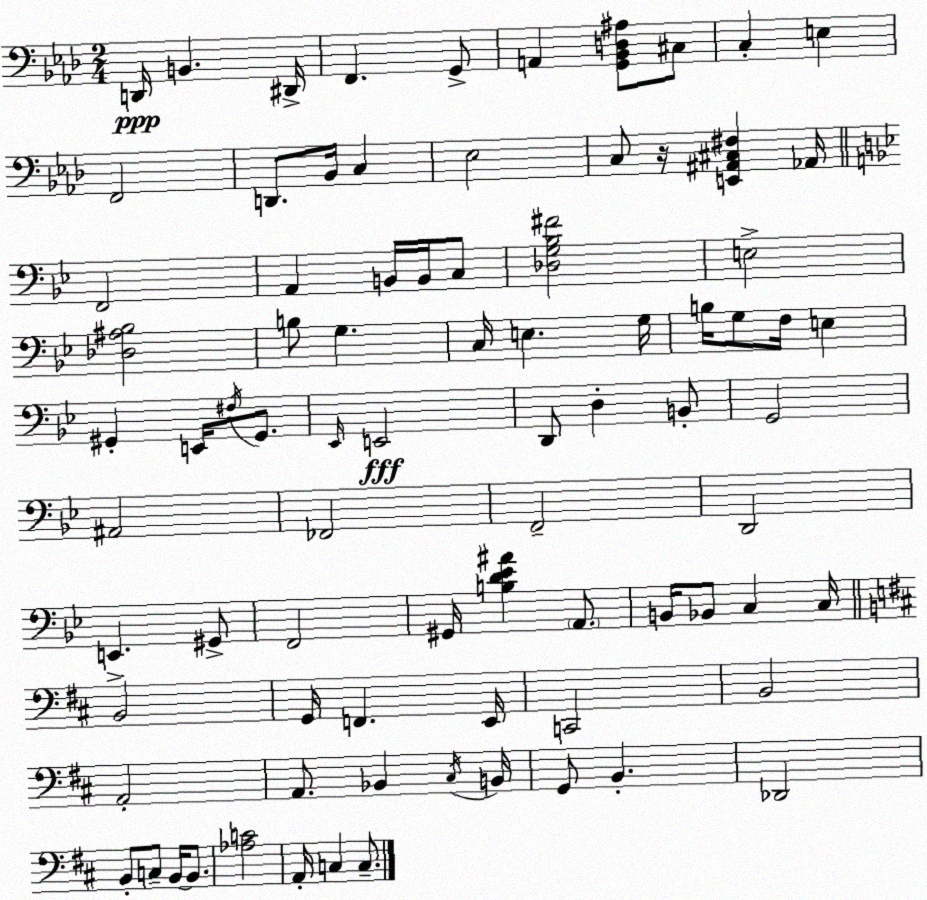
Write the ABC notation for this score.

X:1
T:
M:2/4
L:1/8
K:Ab clef=bass
!ppp!=D,,/2 =B,,3 !accent!^D,,/2 | F,,3 !accent!G,, | =A,,2 [G,,B,,=D,^A,] ^C, | .C,2 =E,2 |
F,,4 | =D,,3/2 B,,/2 C,2 | E,4 | C, z/2 [=E,,^A,,^C,^F,]2 _A,,/2 ||
K:Bb clef=bass
F,,4 | A,,2 =B,,/2 =B,,/2 C, | [_D,G,B,^F]4 | !accent!=E,4 |
[_D,^A,B,]4 | =B, G,3 | C,/2 =E,3 G,/2 | =B,/2 G, F,/2 =E,2 |
.^G,,2 =E,,/2 {/^F,/2} ^G,,3/2 | {E,,/2} !fff!=E,,4 | D,, .D,2 .=B,, | G,,4 |
^A,,4 | _F,,4 | !tenuto!F,,4 | D,,4 |
!accent!=E,,3 !accent!^G,, | F,,4 | ^G,,/2 [=B,DE^A]2 =A,,3/2 | =B,,/2 _B,, C,2 C,/2 ||
K:D clef=bass
B,,4 | G,,/2 =F,,3 E,,/2 | =C,,4 | B,,4 |
.A,,4 | A,,3/2 _B,,2 {/C,/2} =B,,/2 | G,, .B,,3 | _D,,4 |
.B,, !tenuto!=C, B,,/2- B,,3/2 | [_A,=C]4 | .A,,/2 =C,2 !tenuto!=C,3/2 |]